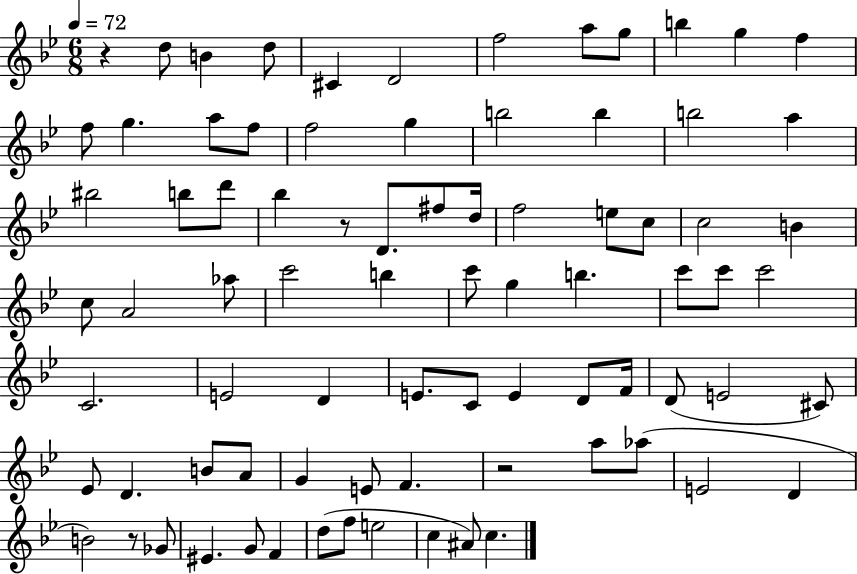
{
  \clef treble
  \numericTimeSignature
  \time 6/8
  \key bes \major
  \tempo 4 = 72
  r4 d''8 b'4 d''8 | cis'4 d'2 | f''2 a''8 g''8 | b''4 g''4 f''4 | \break f''8 g''4. a''8 f''8 | f''2 g''4 | b''2 b''4 | b''2 a''4 | \break bis''2 b''8 d'''8 | bes''4 r8 d'8. fis''8 d''16 | f''2 e''8 c''8 | c''2 b'4 | \break c''8 a'2 aes''8 | c'''2 b''4 | c'''8 g''4 b''4. | c'''8 c'''8 c'''2 | \break c'2. | e'2 d'4 | e'8. c'8 e'4 d'8 f'16 | d'8( e'2 cis'8) | \break ees'8 d'4. b'8 a'8 | g'4 e'8 f'4. | r2 a''8 aes''8( | e'2 d'4 | \break b'2) r8 ges'8 | eis'4. g'8 f'4 | d''8( f''8 e''2 | c''4 ais'8) c''4. | \break \bar "|."
}